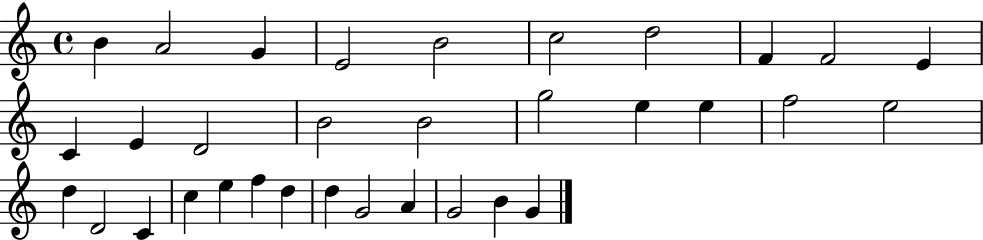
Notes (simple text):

B4/q A4/h G4/q E4/h B4/h C5/h D5/h F4/q F4/h E4/q C4/q E4/q D4/h B4/h B4/h G5/h E5/q E5/q F5/h E5/h D5/q D4/h C4/q C5/q E5/q F5/q D5/q D5/q G4/h A4/q G4/h B4/q G4/q